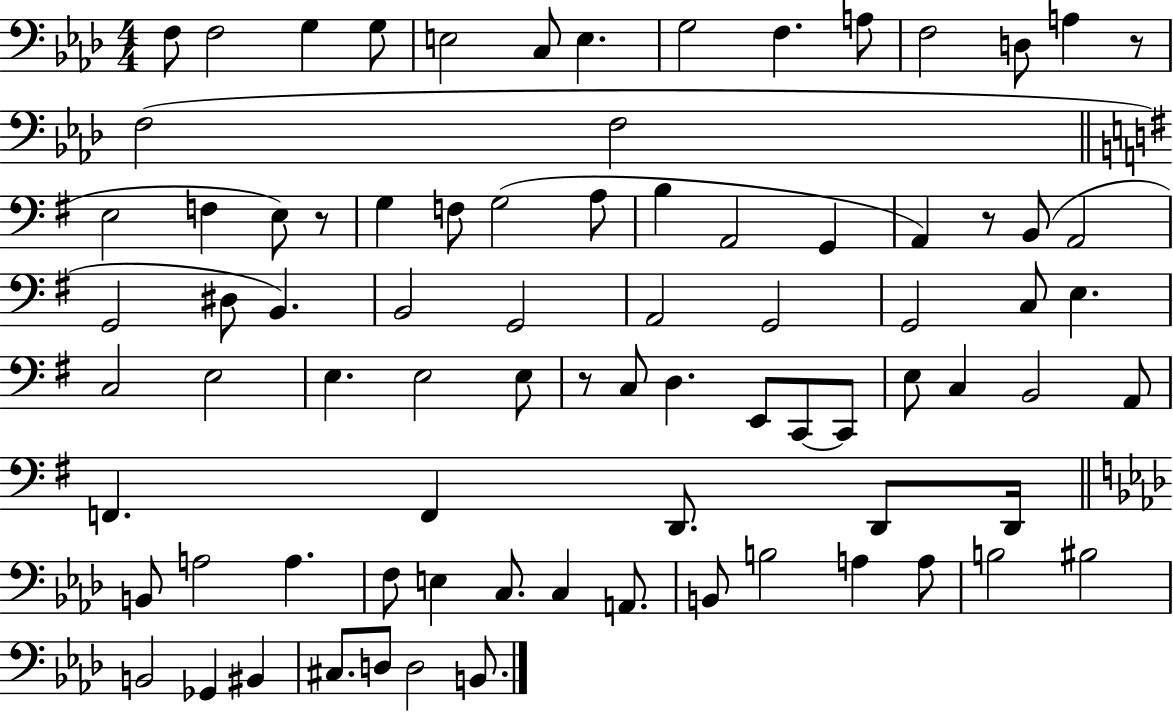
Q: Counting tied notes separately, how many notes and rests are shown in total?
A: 82